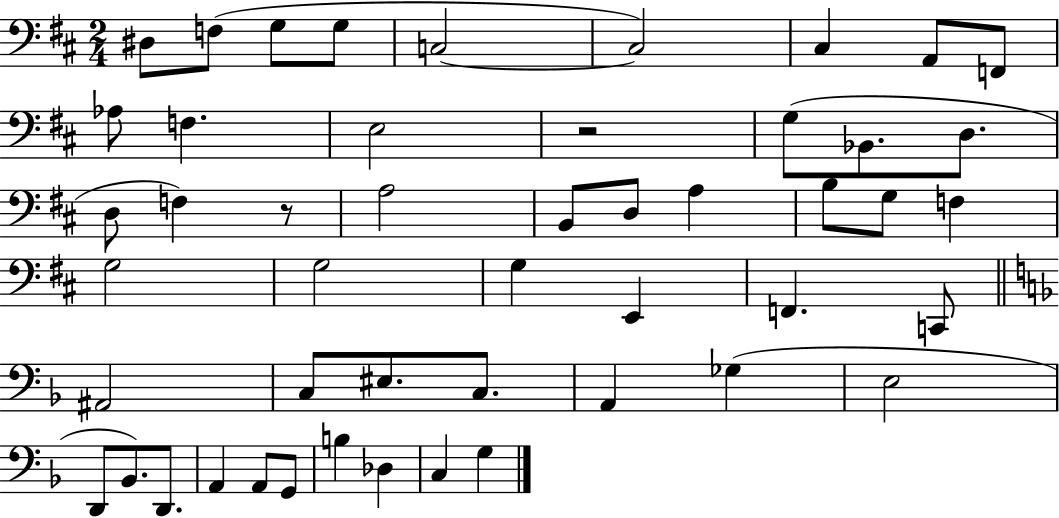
D#3/e F3/e G3/e G3/e C3/h C3/h C#3/q A2/e F2/e Ab3/e F3/q. E3/h R/h G3/e Bb2/e. D3/e. D3/e F3/q R/e A3/h B2/e D3/e A3/q B3/e G3/e F3/q G3/h G3/h G3/q E2/q F2/q. C2/e A#2/h C3/e E#3/e. C3/e. A2/q Gb3/q E3/h D2/e Bb2/e. D2/e. A2/q A2/e G2/e B3/q Db3/q C3/q G3/q